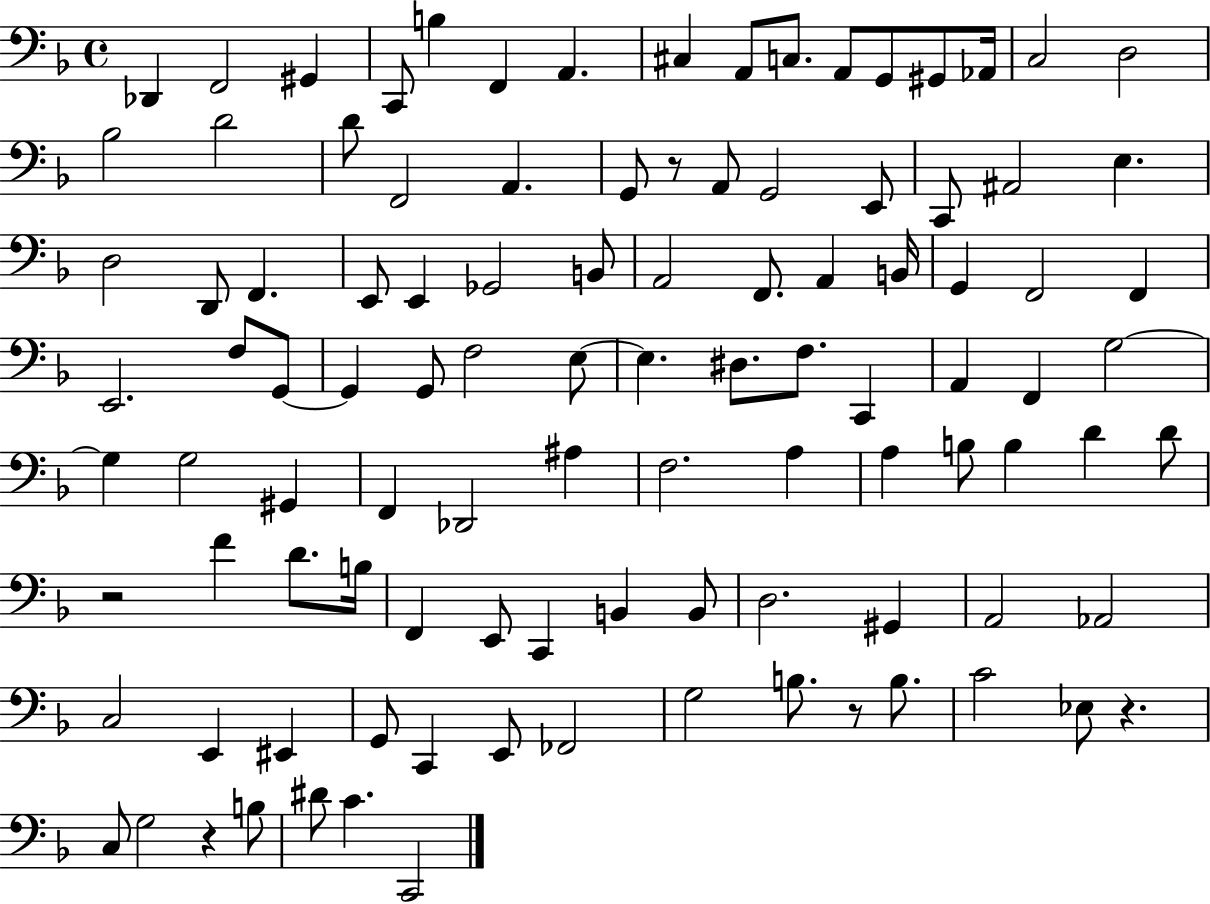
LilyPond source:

{
  \clef bass
  \time 4/4
  \defaultTimeSignature
  \key f \major
  des,4 f,2 gis,4 | c,8 b4 f,4 a,4. | cis4 a,8 c8. a,8 g,8 gis,8 aes,16 | c2 d2 | \break bes2 d'2 | d'8 f,2 a,4. | g,8 r8 a,8 g,2 e,8 | c,8 ais,2 e4. | \break d2 d,8 f,4. | e,8 e,4 ges,2 b,8 | a,2 f,8. a,4 b,16 | g,4 f,2 f,4 | \break e,2. f8 g,8~ | g,4 g,8 f2 e8~ | e4. dis8. f8. c,4 | a,4 f,4 g2~ | \break g4 g2 gis,4 | f,4 des,2 ais4 | f2. a4 | a4 b8 b4 d'4 d'8 | \break r2 f'4 d'8. b16 | f,4 e,8 c,4 b,4 b,8 | d2. gis,4 | a,2 aes,2 | \break c2 e,4 eis,4 | g,8 c,4 e,8 fes,2 | g2 b8. r8 b8. | c'2 ees8 r4. | \break c8 g2 r4 b8 | dis'8 c'4. c,2 | \bar "|."
}